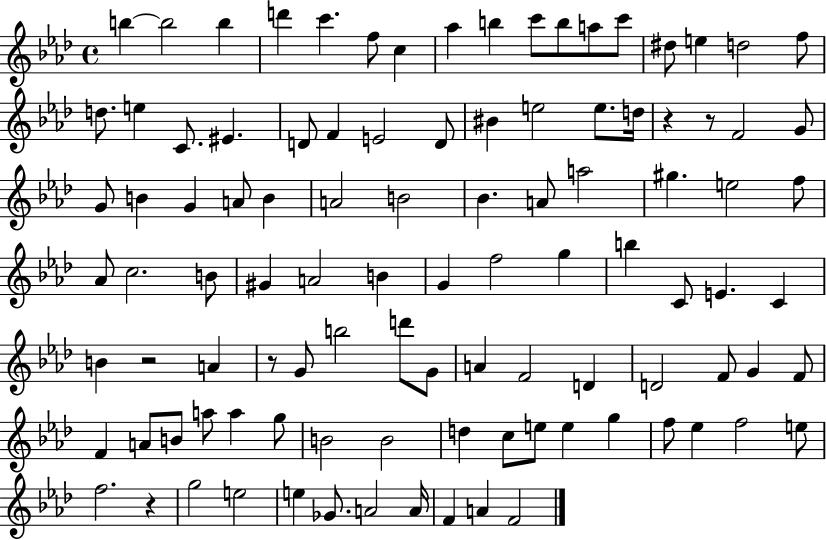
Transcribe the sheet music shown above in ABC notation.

X:1
T:
M:C
L:1/8
K:Ab
=b2- =b4 =b2 | =d'2 c'3 f c2 | a2 =b2 c' =b =a c' | ^d =e2 =d4 f |
=d3/2 =e2 C3/2 ^E3 | =D F2 =E4 =D | ^B2 =e4 =e3/2 =d/2 | z2 z F4 G |
G =B2 G2 =A =B2 | =A4 =B4 | B3 =A =a4 | ^g3 =e4 f |
A c6 =B | ^G2 =A4 =B2 | G2 f4 g2 | =b2 C =E3 C2 |
=B2 z4 =A2 | z G =b4 =d' G | =A2 F4 =D2 | =D4 F G2 F |
F2 =A =B =a =a2 g | =B4 =B4 | =d2 c =e =e2 g2 | f e2 f4 =e |
f6 z2 | g4 =e4 | =e2 _G3/2 =A4 =A/2 | F2 =A2 F4 |]